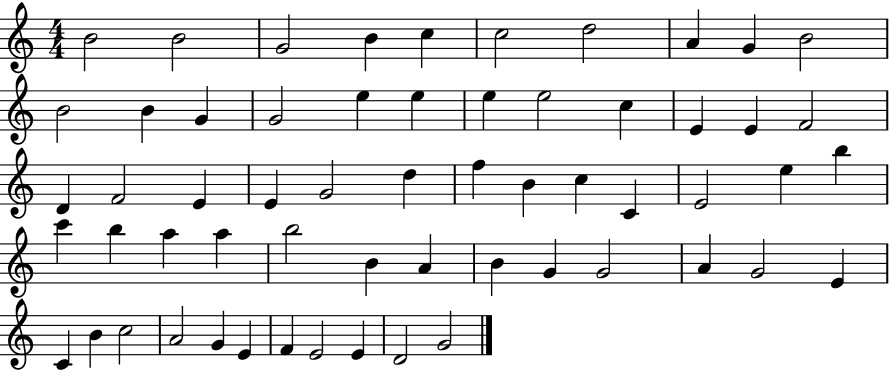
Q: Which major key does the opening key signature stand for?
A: C major